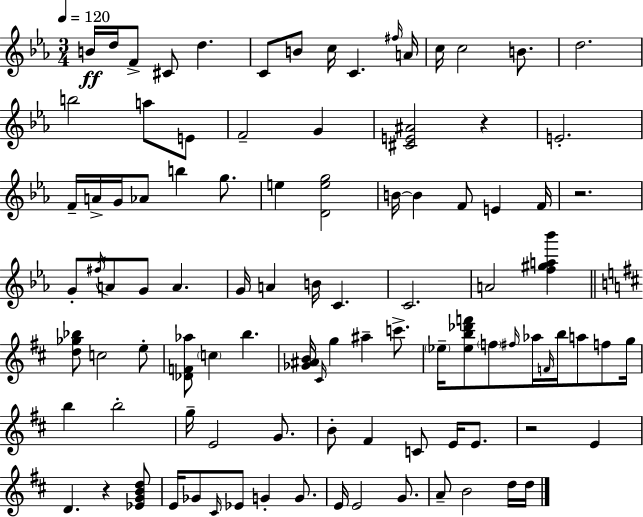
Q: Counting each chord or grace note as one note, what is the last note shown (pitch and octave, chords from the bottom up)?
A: D5